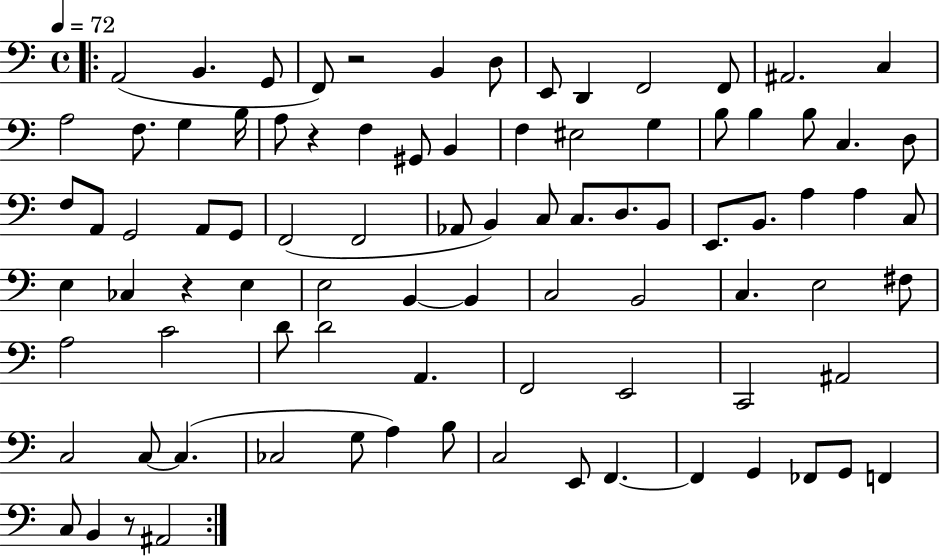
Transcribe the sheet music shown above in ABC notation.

X:1
T:
M:C
L:1/8
Q:1/4=72
K:C clef=bass
|: (A,,4 B,,3 G,, | F,,) z4 B,,2 D, | E,, D,,2 F,,4 F,, | ^A,,6 C,2 |
A,4 F,3/2 G,2 B,/2 | A, z2 F,2 ^G,, B,,2 | F,2 ^E,4 G,2 | B, B,2 B, C,3 D, |
F, A,, G,,4 A,, G,, | (F,,4 F,,4 | _A,, B,,2) C, C,3/2 D,3/2 B,, | E,,3/2 B,,3/2 A,2 A,2 C, |
E,2 _C,2 z2 E,2 | E,4 B,,2- B,,2 | C,4 B,,4 | C,3 E,4 ^F, |
A,4 C4 | D D4 A,,3 | F,,4 E,,4 | C,,4 ^A,,4 |
C,4 C,- (C,3 | _C,4 G, A,2) B, | C,4 E,, F,,3- | F,,2 G,,2 _F,, G,, =F,,2 |
C, B,,2 z ^A,,4 :|